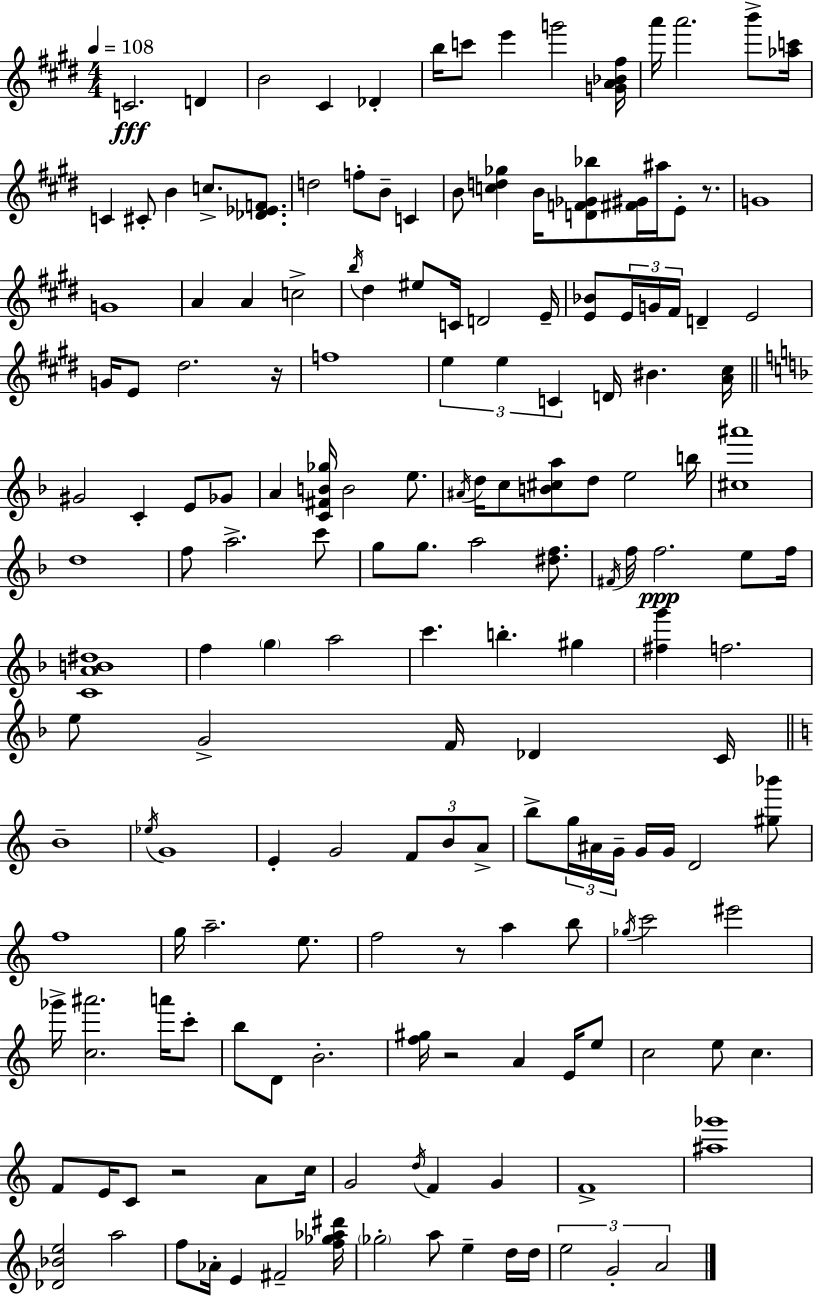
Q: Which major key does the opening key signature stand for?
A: E major